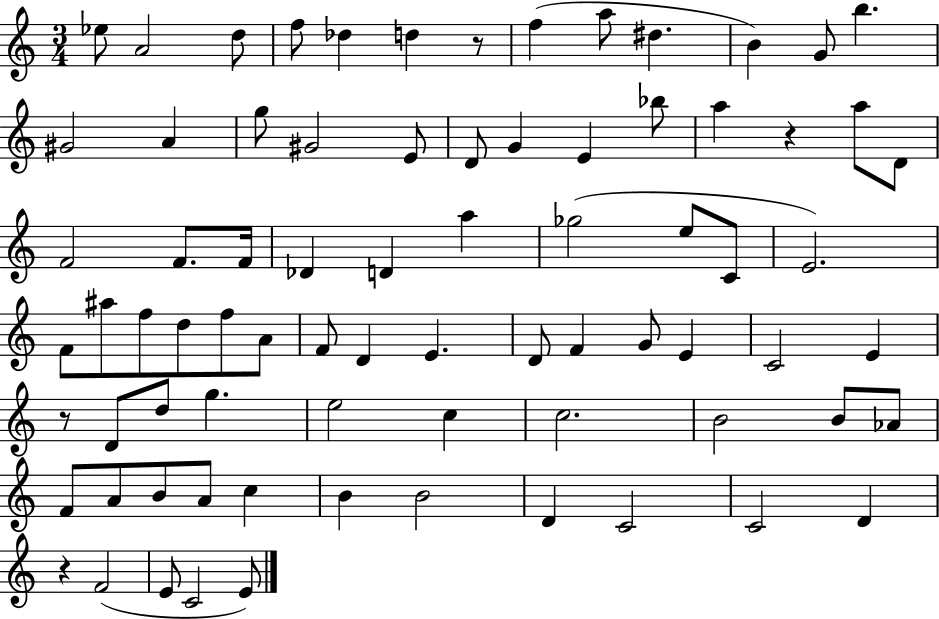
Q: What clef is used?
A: treble